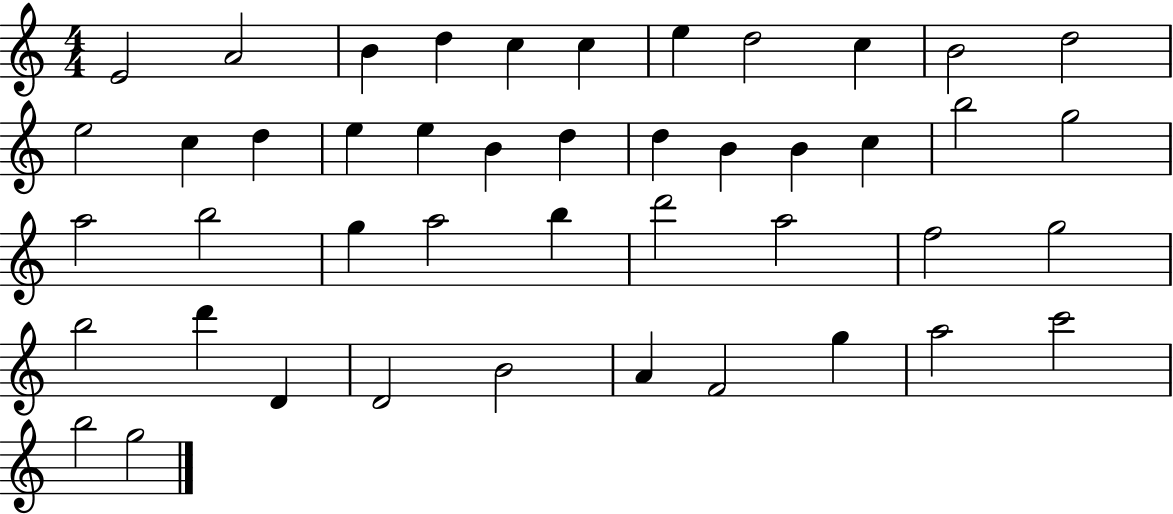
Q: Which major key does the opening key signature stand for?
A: C major